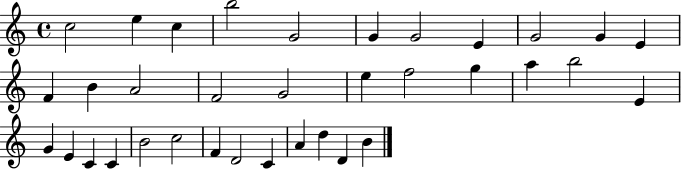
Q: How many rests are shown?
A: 0